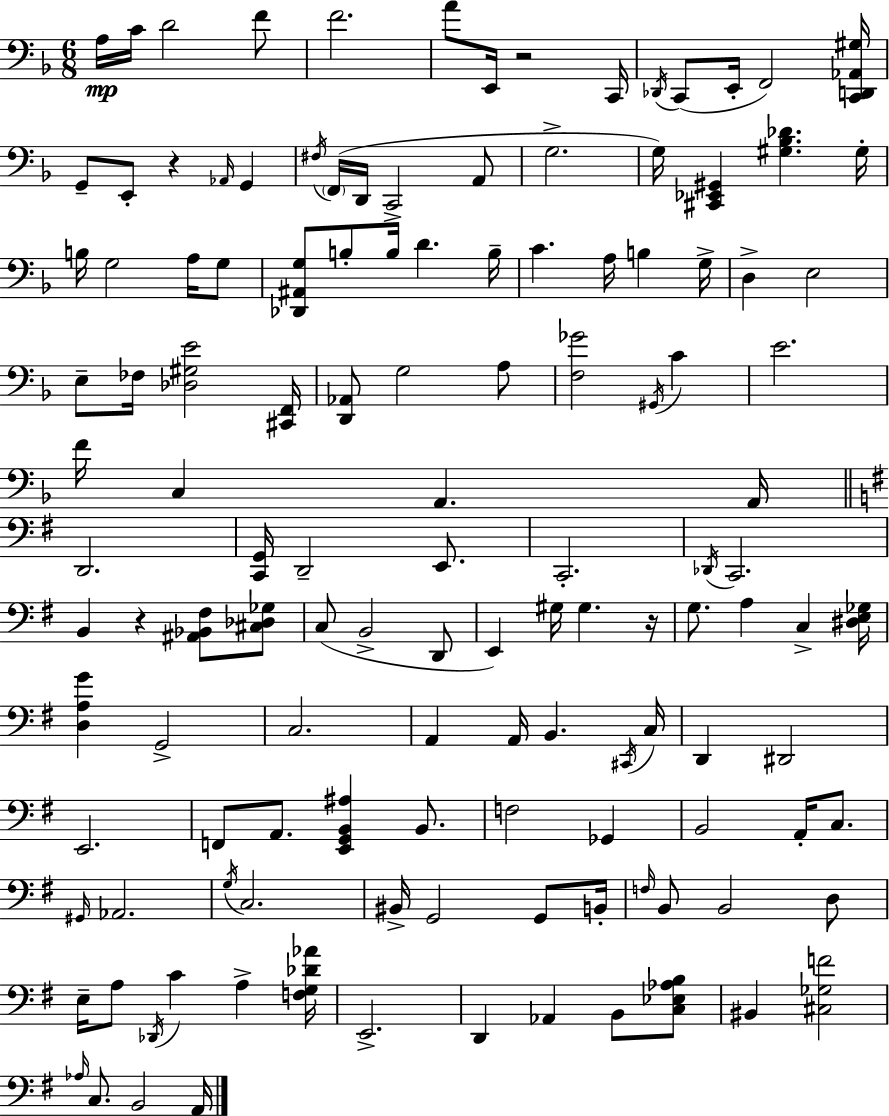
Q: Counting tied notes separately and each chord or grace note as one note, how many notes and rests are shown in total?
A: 130